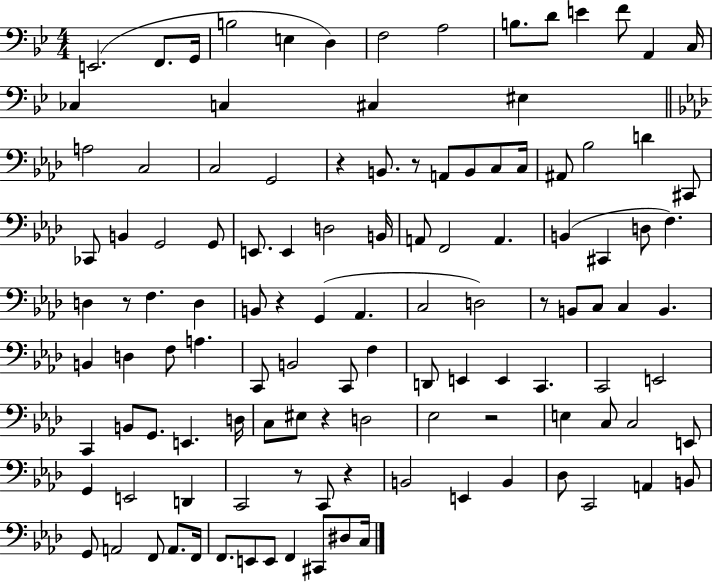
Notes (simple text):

E2/h. F2/e. G2/s B3/h E3/q D3/q F3/h A3/h B3/e. D4/e E4/q F4/e A2/q C3/s Cb3/q C3/q C#3/q E#3/q A3/h C3/h C3/h G2/h R/q B2/e. R/e A2/e B2/e C3/e C3/s A#2/e Bb3/h D4/q C#2/e Cb2/e B2/q G2/h G2/e E2/e. E2/q D3/h B2/s A2/e F2/h A2/q. B2/q C#2/q D3/e F3/q. D3/q R/e F3/q. D3/q B2/e R/q G2/q Ab2/q. C3/h D3/h R/e B2/e C3/e C3/q B2/q. B2/q D3/q F3/e A3/q. C2/e B2/h C2/e F3/q D2/e E2/q E2/q C2/q. C2/h E2/h C2/q B2/e G2/e. E2/q. D3/s C3/e E#3/e R/q D3/h Eb3/h R/h E3/q C3/e C3/h E2/e G2/q E2/h D2/q C2/h R/e C2/e R/q B2/h E2/q B2/q Db3/e C2/h A2/q B2/e G2/e A2/h F2/e A2/e. F2/s F2/e. E2/e E2/e F2/q C#2/e D#3/e C3/s